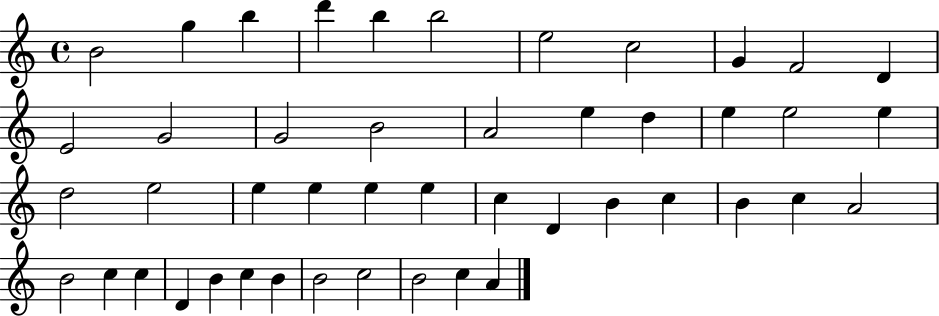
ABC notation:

X:1
T:
M:C
L:1/8
K:C
B4 g2 b2 | d'2 b2 b4 | e4 c4 | G2 F4 D2 |
E4 G4 | G4 B4 | A4 e2 d2 | e2 e4 e2 |
d4 e4 | e2 e2 e2 e2 | c2 D2 B2 c2 | B2 c2 A4 |
B4 c2 c2 | D2 B2 c2 B2 | B4 c4 | B4 c2 A2 |]